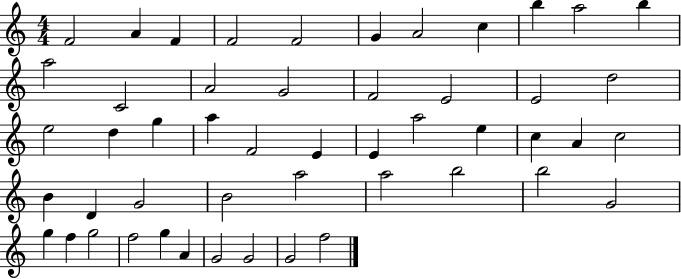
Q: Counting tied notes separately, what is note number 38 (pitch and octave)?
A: B5